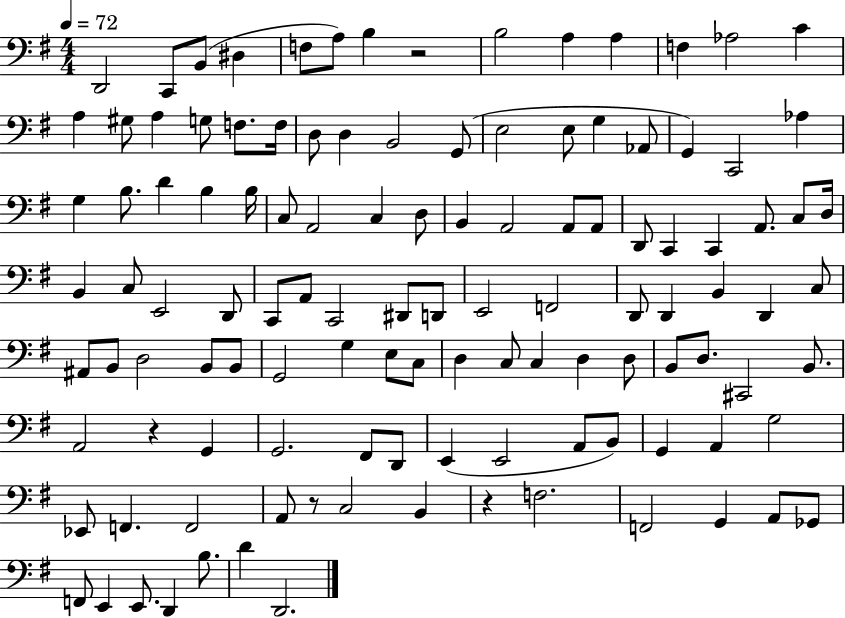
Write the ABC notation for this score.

X:1
T:
M:4/4
L:1/8
Q:1/4=72
K:G clef=bass
D,,4 C,, (B,, ^D,2 | =F, A,) B,2 z4 | B,4 A,2 A,2 | =F,2 _A,4 C2 |
A,2 ^G, A,2 =G, =F,3/2 =F,/2 | D, D,2 B,,4 (G,, | E,4 E, G,2 _A,, | G,,2) C,,4 _A,2 |
G,2 B,3/2 D2 B,2 B,/2 | C, A,,4 C,2 D, | B,,2 A,,4 A,, A,, | D,, C,,2 C,,2 A,,3/2 C, D,/2 |
B,,2 C, E,,4 D,, | C,, A,, C,,4 ^D,, =D,, | E,,4 =F,,4 | D,, D,,2 B,,2 D,,2 C, |
^A,, B,, D,4 B,, B,, | G,,4 G,2 E, C, | D,2 C, C,2 D,2 D, | B,, D,3/2 ^C,,4 B,,3/2 |
A,,4 z2 G,,2 | G,,6 F,, D,, | (E,,2 E,,4 A,, B,,) | G,,2 A,,2 G,4 |
_E,, =F,,3 =F,,4 | A,, z C,4 B,,2 | z2 =F,6 | =F,,4 G,,2 A,, _G,, |
=F,, E,,2 E,,3/2 D,,2 B,3/2 | D2 D,,6 |]